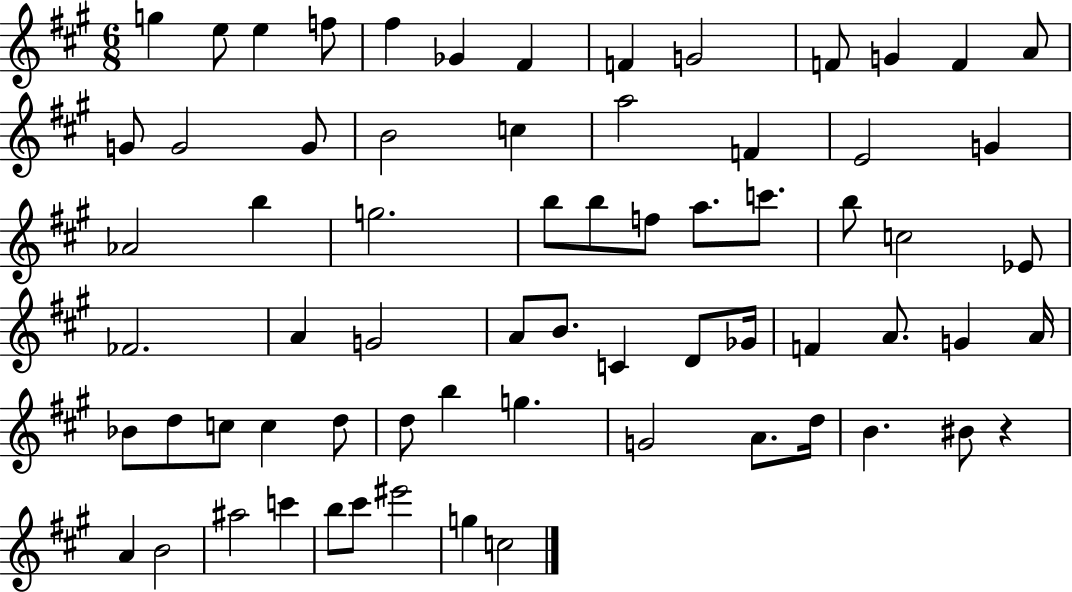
{
  \clef treble
  \numericTimeSignature
  \time 6/8
  \key a \major
  g''4 e''8 e''4 f''8 | fis''4 ges'4 fis'4 | f'4 g'2 | f'8 g'4 f'4 a'8 | \break g'8 g'2 g'8 | b'2 c''4 | a''2 f'4 | e'2 g'4 | \break aes'2 b''4 | g''2. | b''8 b''8 f''8 a''8. c'''8. | b''8 c''2 ees'8 | \break fes'2. | a'4 g'2 | a'8 b'8. c'4 d'8 ges'16 | f'4 a'8. g'4 a'16 | \break bes'8 d''8 c''8 c''4 d''8 | d''8 b''4 g''4. | g'2 a'8. d''16 | b'4. bis'8 r4 | \break a'4 b'2 | ais''2 c'''4 | b''8 cis'''8 eis'''2 | g''4 c''2 | \break \bar "|."
}